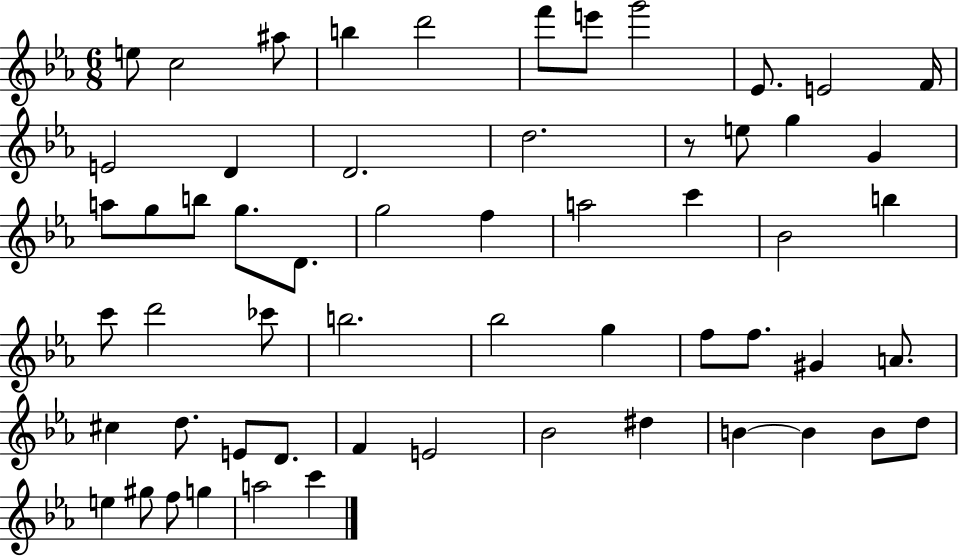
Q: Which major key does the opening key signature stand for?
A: Eb major